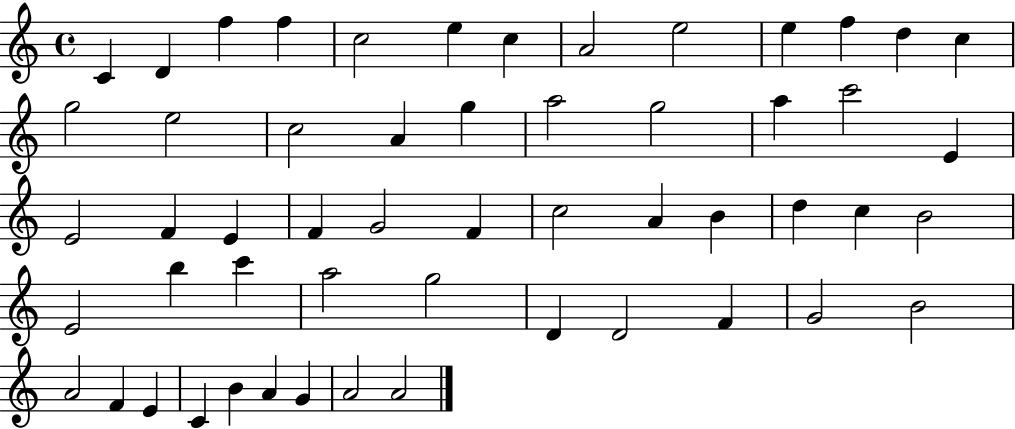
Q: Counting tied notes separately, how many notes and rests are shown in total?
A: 54